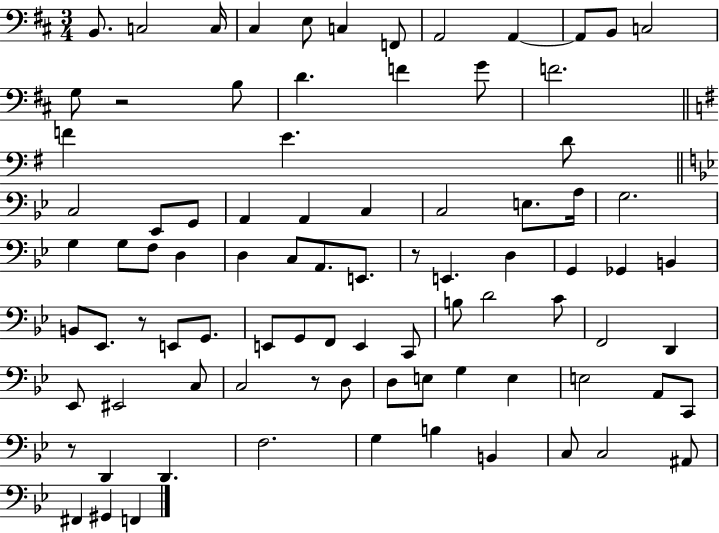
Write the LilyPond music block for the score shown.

{
  \clef bass
  \numericTimeSignature
  \time 3/4
  \key d \major
  b,8. c2 c16 | cis4 e8 c4 f,8 | a,2 a,4~ | a,8 b,8 c2 | \break g8 r2 b8 | d'4. f'4 g'8 | f'2. | \bar "||" \break \key g \major f'4 e'4. d'8 | \bar "||" \break \key g \minor c2 ees,8 g,8 | a,4 a,4 c4 | c2 e8. a16 | g2. | \break g4 g8 f8 d4 | d4 c8 a,8. e,8. | r8 e,4. d4 | g,4 ges,4 b,4 | \break b,8 ees,8. r8 e,8 g,8. | e,8 g,8 f,8 e,4 c,8 | b8 d'2 c'8 | f,2 d,4 | \break ees,8 eis,2 c8 | c2 r8 d8 | d8 e8 g4 e4 | e2 a,8 c,8 | \break r8 d,4 d,4. | f2. | g4 b4 b,4 | c8 c2 ais,8 | \break fis,4 gis,4 f,4 | \bar "|."
}